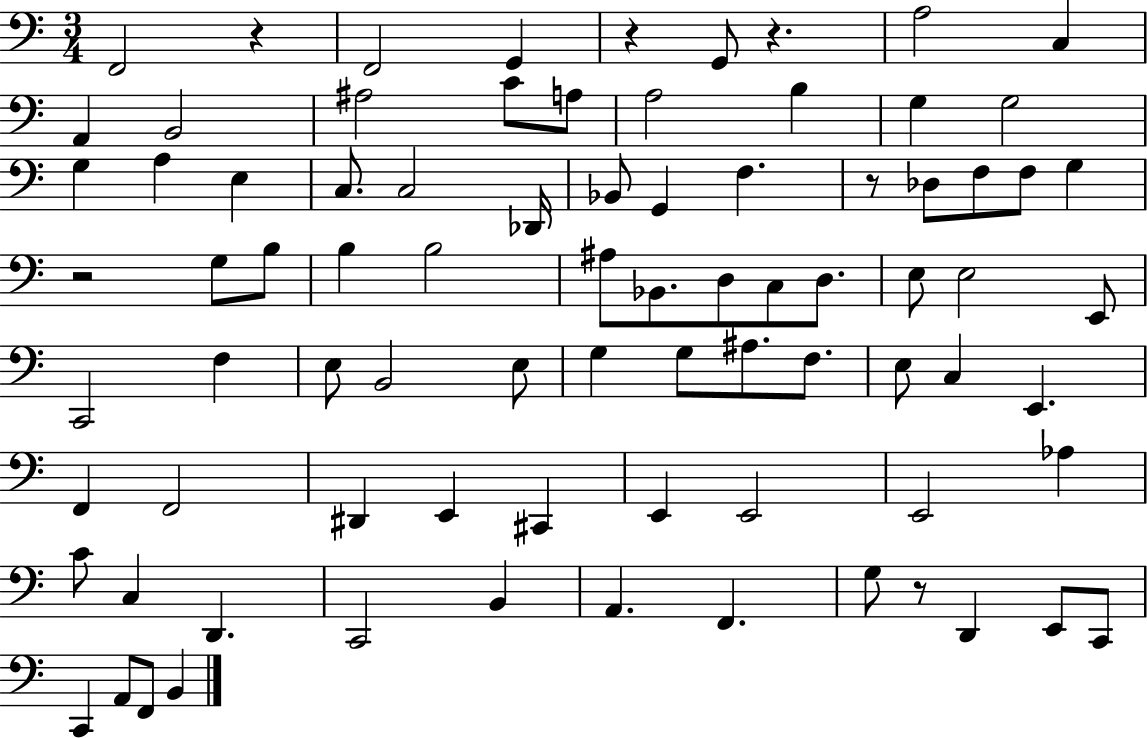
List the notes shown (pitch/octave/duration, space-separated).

F2/h R/q F2/h G2/q R/q G2/e R/q. A3/h C3/q A2/q B2/h A#3/h C4/e A3/e A3/h B3/q G3/q G3/h G3/q A3/q E3/q C3/e. C3/h Db2/s Bb2/e G2/q F3/q. R/e Db3/e F3/e F3/e G3/q R/h G3/e B3/e B3/q B3/h A#3/e Bb2/e. D3/e C3/e D3/e. E3/e E3/h E2/e C2/h F3/q E3/e B2/h E3/e G3/q G3/e A#3/e. F3/e. E3/e C3/q E2/q. F2/q F2/h D#2/q E2/q C#2/q E2/q E2/h E2/h Ab3/q C4/e C3/q D2/q. C2/h B2/q A2/q. F2/q. G3/e R/e D2/q E2/e C2/e C2/q A2/e F2/e B2/q